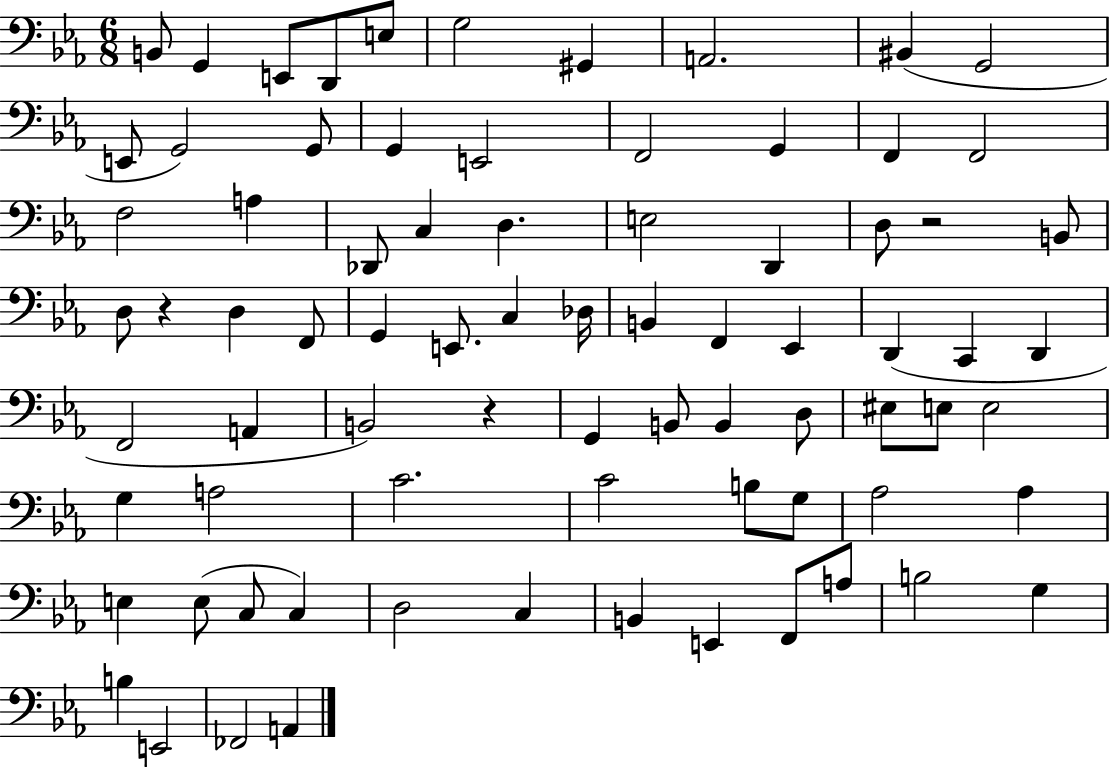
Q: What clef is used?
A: bass